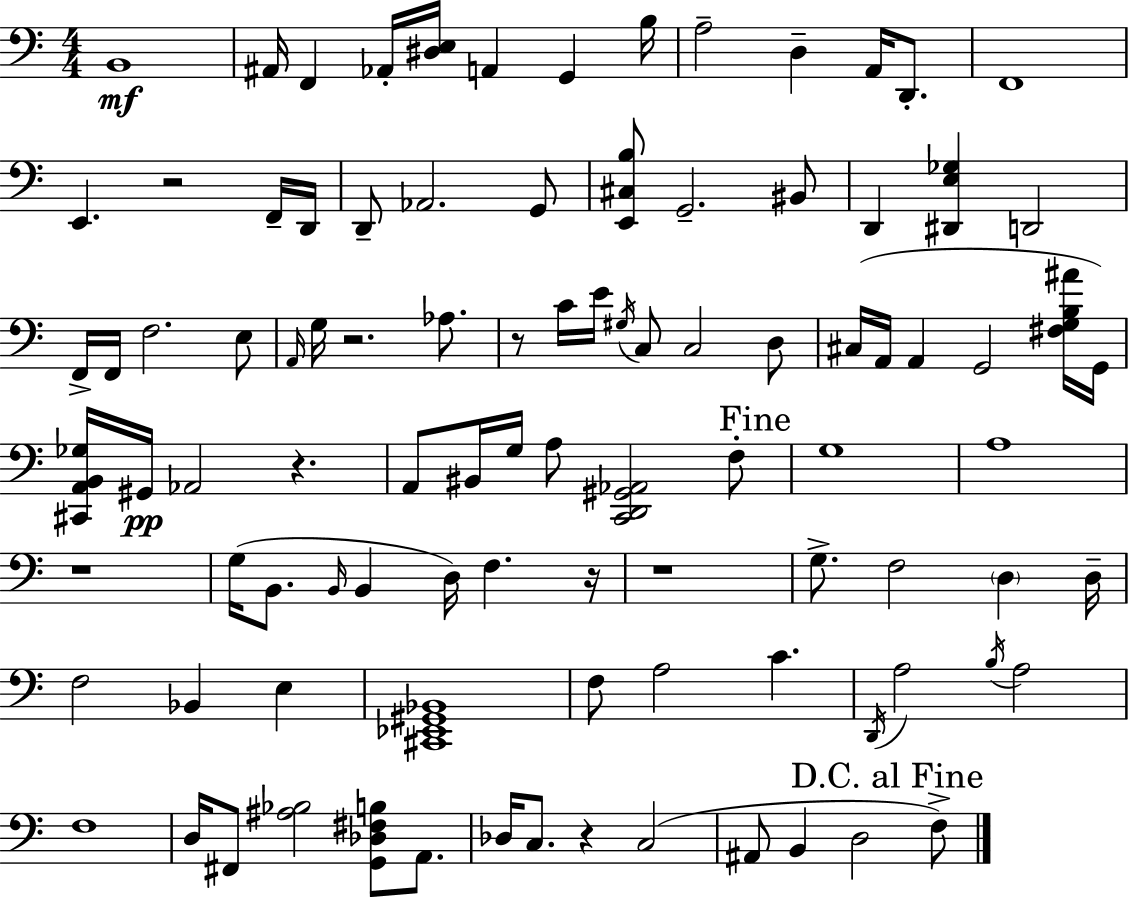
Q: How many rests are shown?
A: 8